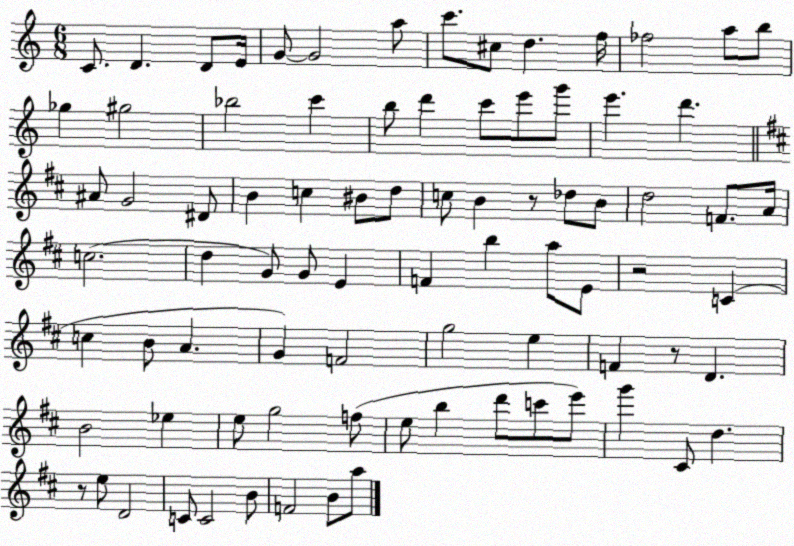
X:1
T:
M:6/8
L:1/8
K:C
C3/2 D3 D E/2 | G- G4 a | c'3/2 ^c d3 f/2 | _f4 a b |
_g2 ^g4 | _b4 c'2 | b d'2 c' e' g' | e'3 d'3 ||
K:D
^A G4 ^D | B2 =c2 ^B d | =c B2 z _d B | d4 =F3/2 A/2 |
(=c6 | d2 G) G E2 | =F2 b2 a E | z4 (=C2 |
=c2 B A3 | G2) =F4 | g4 e2 | =F2 z D3 |
B4 _e2 | e g4 (=f | e b2 d' =c' e') | g'2 C d3 |
z e D4 | =C =C4 B | =F4 B a |]